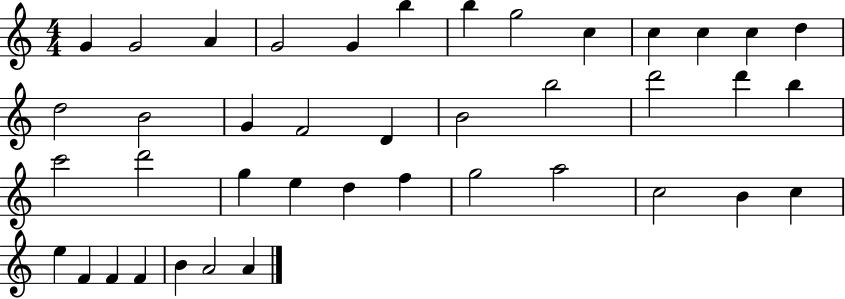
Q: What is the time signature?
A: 4/4